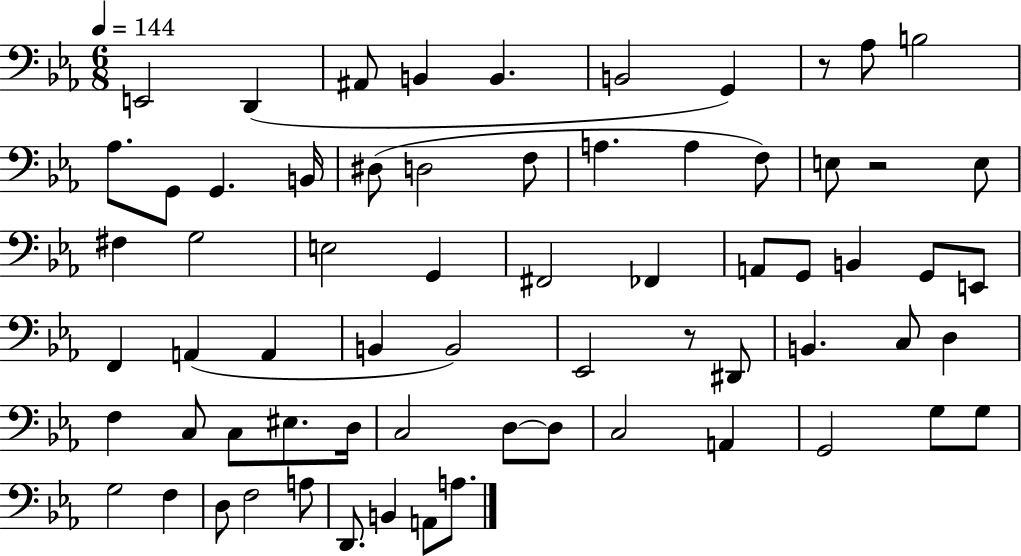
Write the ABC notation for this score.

X:1
T:
M:6/8
L:1/8
Q:1/4=144
K:Eb clef=bass
=E,,4 (D,,2 | ^A,, =B,,2 =B,,3 | =B,,4 G,,2) | z A, =B,4 |
A,3/2 G,, G,,3 =B,,/2 | (^D, =D,4 F, | =A,3 =A,2 F,) | =E, z4 =E, |
^F,2 G,4 | =E,4 G,,2 | ^F,,4 _F,,2 | =A,, G,, =B,,2 G,, =E,, |
F,,2 (=A,,2 =A,,2 | =B,,2 =B,,4) | E,,4 z ^D,, | =B,,3 C, D,2 |
F,2 C, C, ^E,3/2 D,/2 | C,4 D,- D, | C,4 =A,,2 | G,,4 G, G, |
G,4 F,2 | D, F,4 =A, | D,,3/2 =B,,2 =A,, =A,3/2 |]